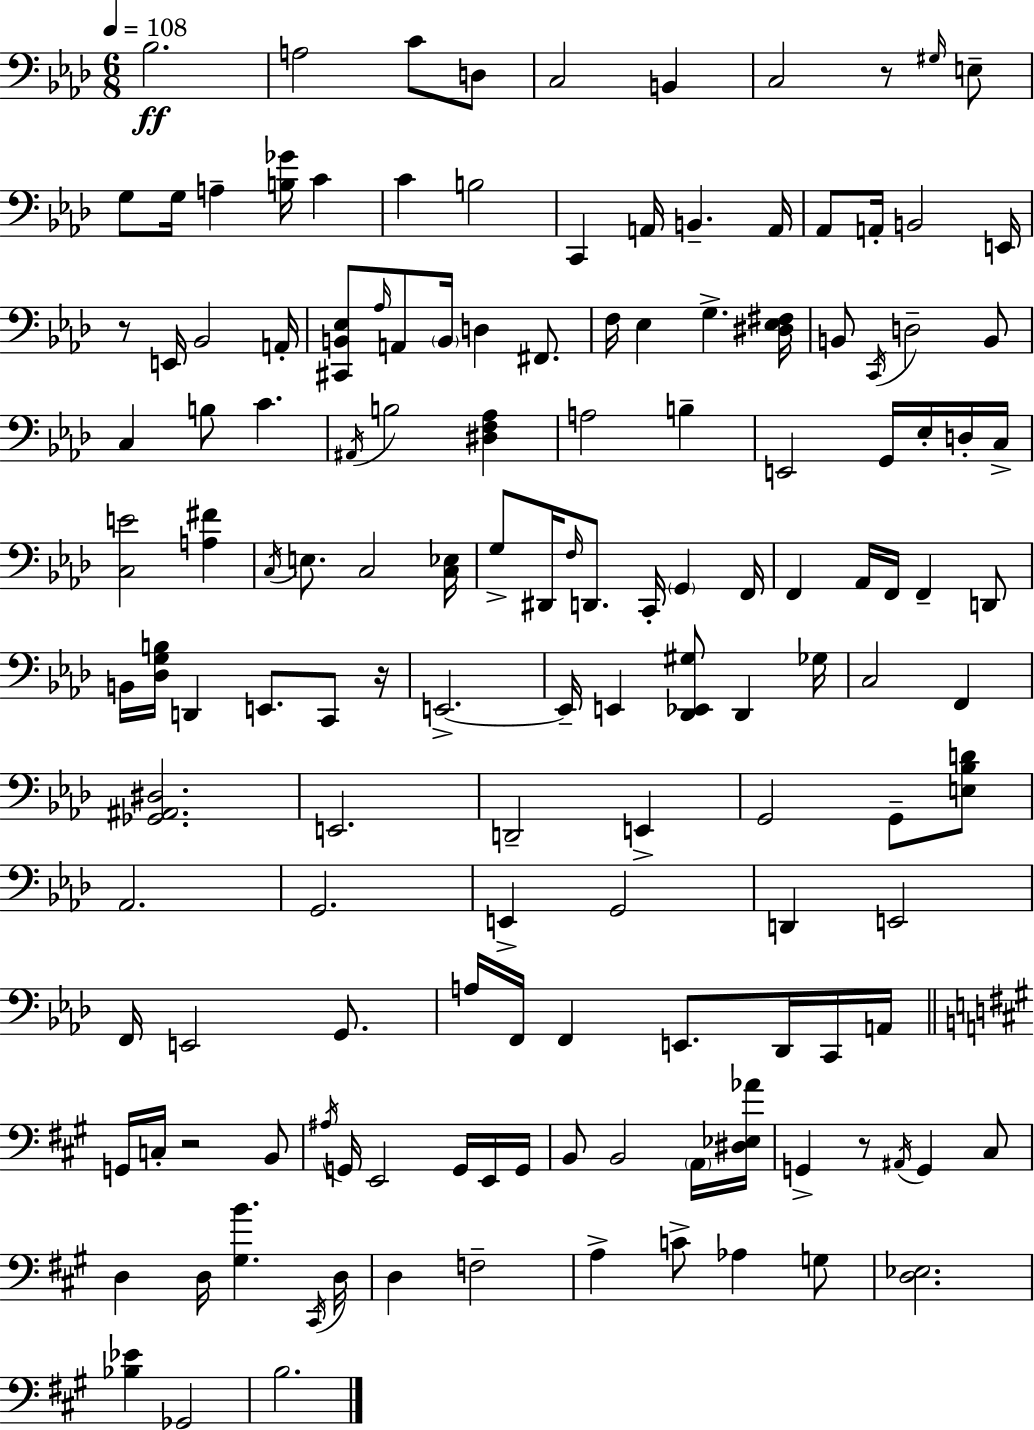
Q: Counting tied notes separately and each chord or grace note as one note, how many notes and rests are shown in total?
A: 145